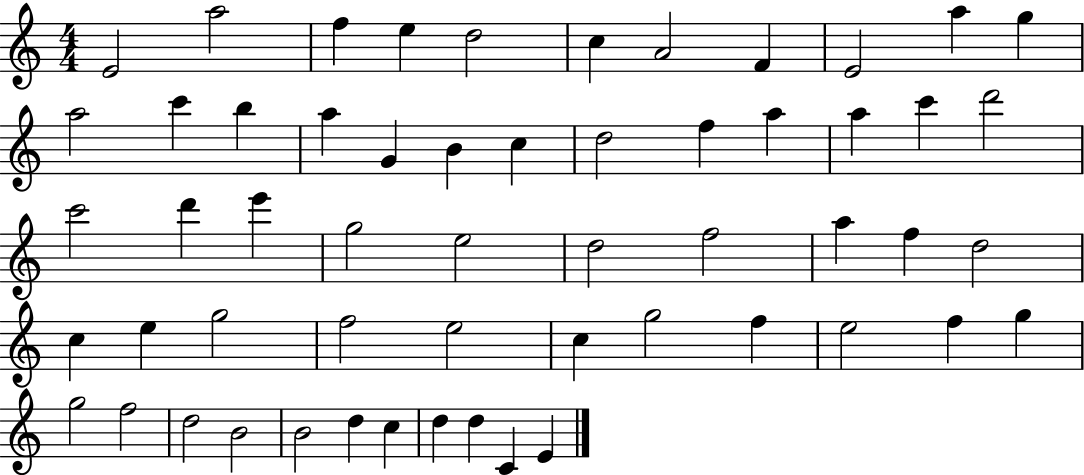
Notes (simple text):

E4/h A5/h F5/q E5/q D5/h C5/q A4/h F4/q E4/h A5/q G5/q A5/h C6/q B5/q A5/q G4/q B4/q C5/q D5/h F5/q A5/q A5/q C6/q D6/h C6/h D6/q E6/q G5/h E5/h D5/h F5/h A5/q F5/q D5/h C5/q E5/q G5/h F5/h E5/h C5/q G5/h F5/q E5/h F5/q G5/q G5/h F5/h D5/h B4/h B4/h D5/q C5/q D5/q D5/q C4/q E4/q